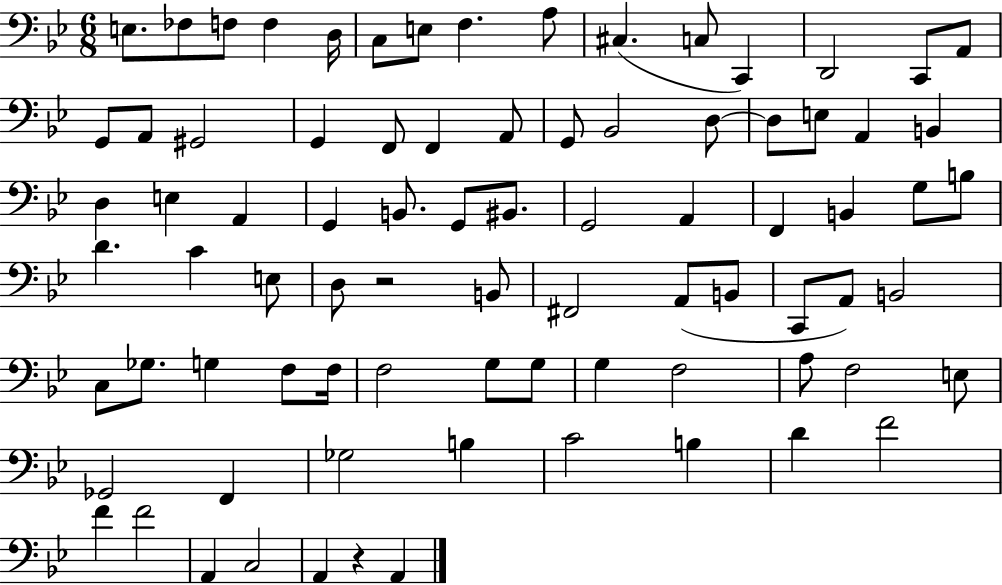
{
  \clef bass
  \numericTimeSignature
  \time 6/8
  \key bes \major
  e8. fes8 f8 f4 d16 | c8 e8 f4. a8 | cis4.( c8 c,4) | d,2 c,8 a,8 | \break g,8 a,8 gis,2 | g,4 f,8 f,4 a,8 | g,8 bes,2 d8~ | d8 e8 a,4 b,4 | \break d4 e4 a,4 | g,4 b,8. g,8 bis,8. | g,2 a,4 | f,4 b,4 g8 b8 | \break d'4. c'4 e8 | d8 r2 b,8 | fis,2 a,8( b,8 | c,8 a,8) b,2 | \break c8 ges8. g4 f8 f16 | f2 g8 g8 | g4 f2 | a8 f2 e8 | \break ges,2 f,4 | ges2 b4 | c'2 b4 | d'4 f'2 | \break f'4 f'2 | a,4 c2 | a,4 r4 a,4 | \bar "|."
}